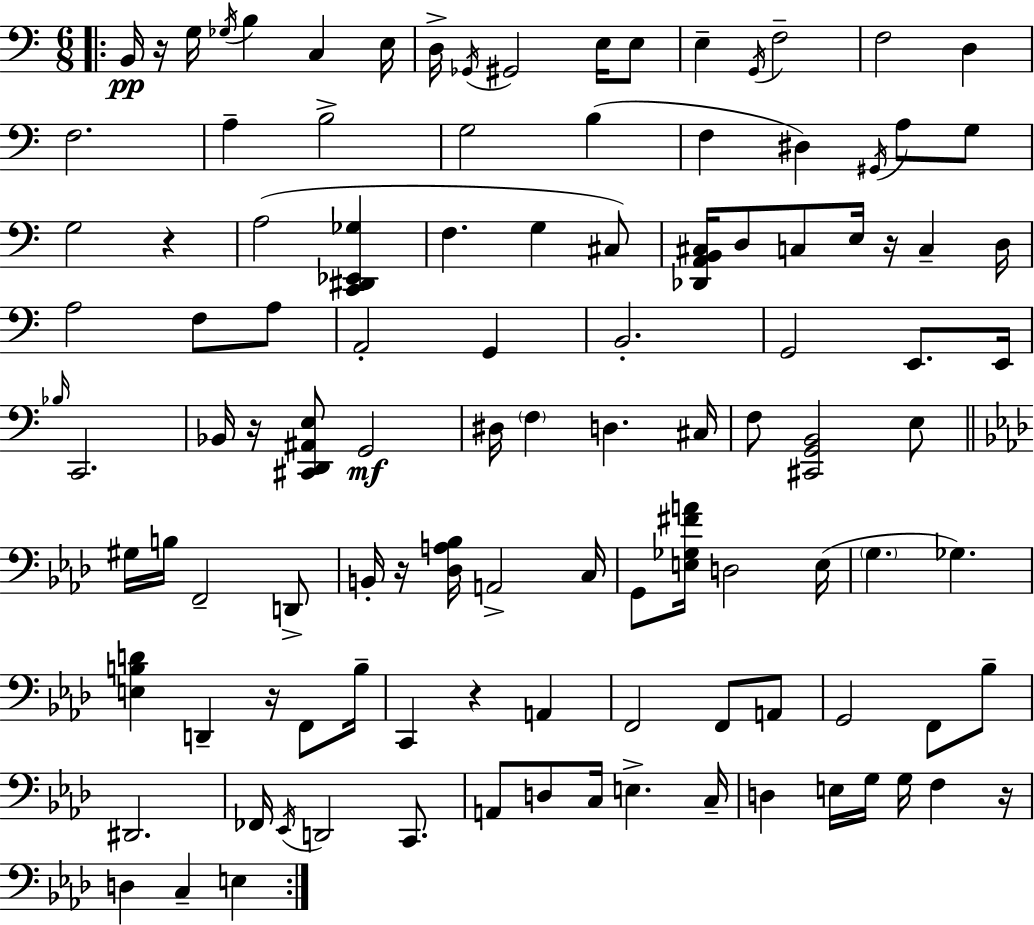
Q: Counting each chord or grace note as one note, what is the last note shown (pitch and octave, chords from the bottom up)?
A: E3